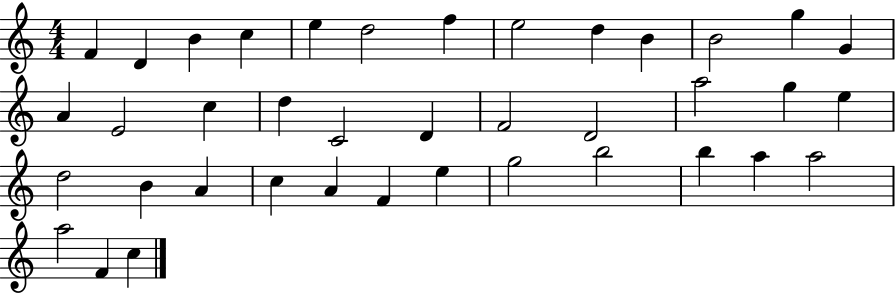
{
  \clef treble
  \numericTimeSignature
  \time 4/4
  \key c \major
  f'4 d'4 b'4 c''4 | e''4 d''2 f''4 | e''2 d''4 b'4 | b'2 g''4 g'4 | \break a'4 e'2 c''4 | d''4 c'2 d'4 | f'2 d'2 | a''2 g''4 e''4 | \break d''2 b'4 a'4 | c''4 a'4 f'4 e''4 | g''2 b''2 | b''4 a''4 a''2 | \break a''2 f'4 c''4 | \bar "|."
}